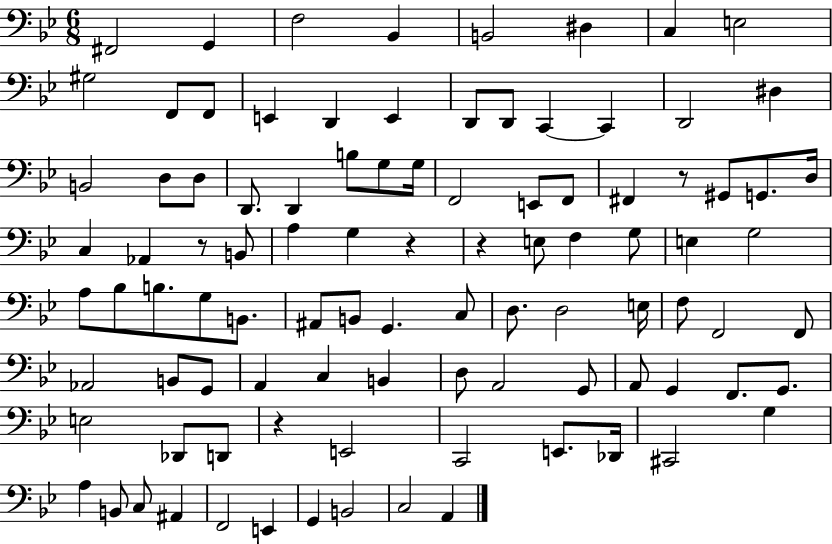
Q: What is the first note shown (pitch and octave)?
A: F#2